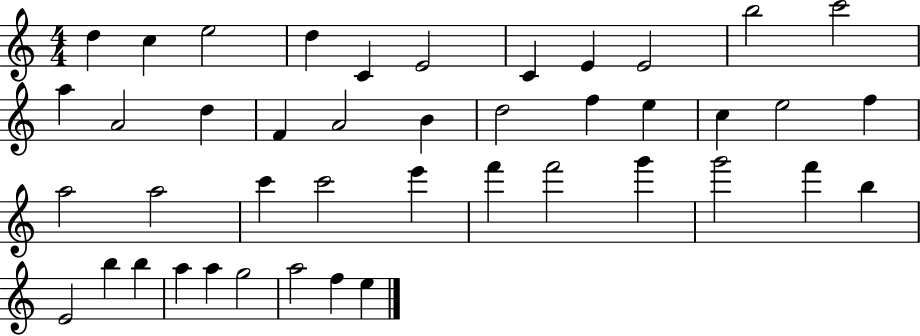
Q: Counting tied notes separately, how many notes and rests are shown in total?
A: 43